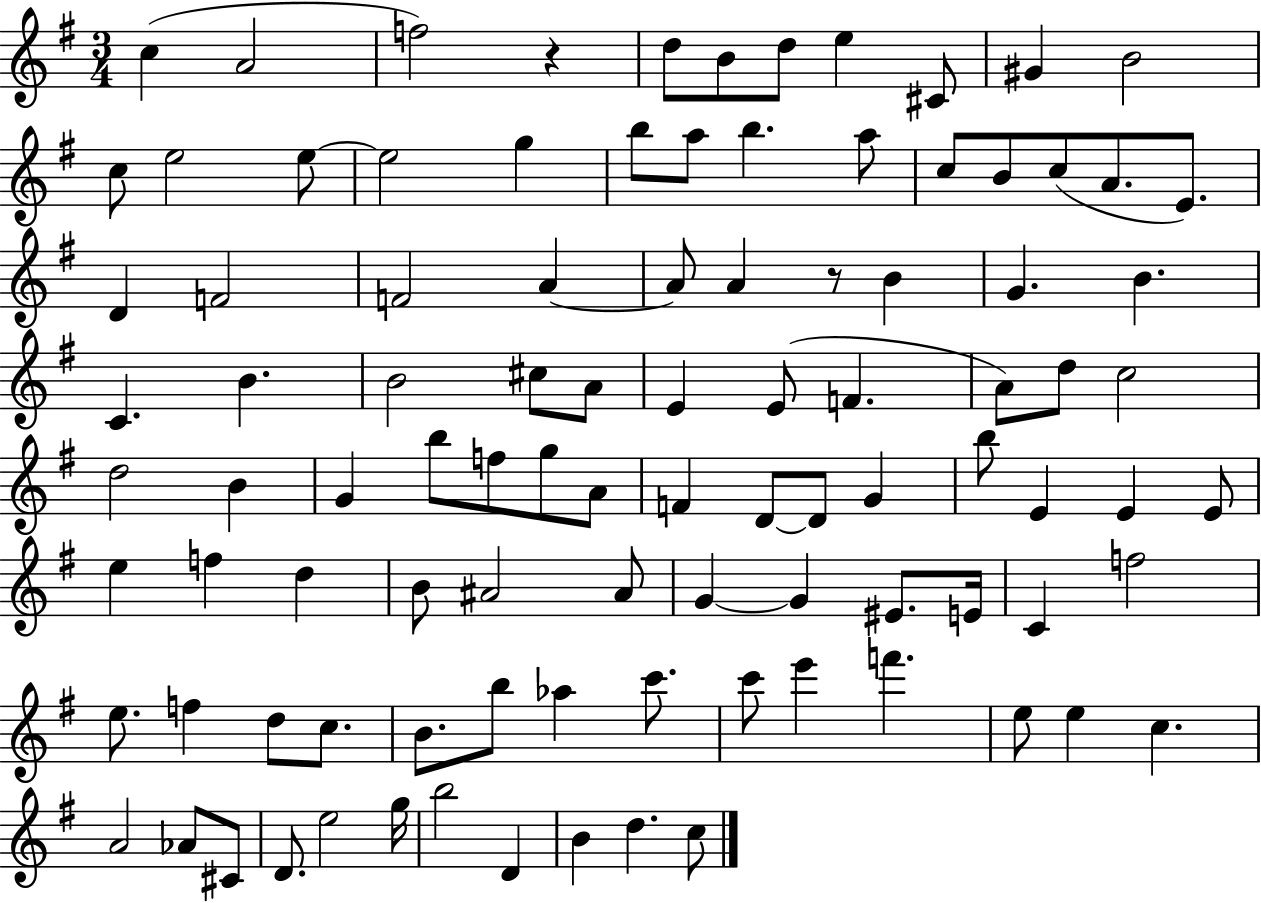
C5/q A4/h F5/h R/q D5/e B4/e D5/e E5/q C#4/e G#4/q B4/h C5/e E5/h E5/e E5/h G5/q B5/e A5/e B5/q. A5/e C5/e B4/e C5/e A4/e. E4/e. D4/q F4/h F4/h A4/q A4/e A4/q R/e B4/q G4/q. B4/q. C4/q. B4/q. B4/h C#5/e A4/e E4/q E4/e F4/q. A4/e D5/e C5/h D5/h B4/q G4/q B5/e F5/e G5/e A4/e F4/q D4/e D4/e G4/q B5/e E4/q E4/q E4/e E5/q F5/q D5/q B4/e A#4/h A#4/e G4/q G4/q E#4/e. E4/s C4/q F5/h E5/e. F5/q D5/e C5/e. B4/e. B5/e Ab5/q C6/e. C6/e E6/q F6/q. E5/e E5/q C5/q. A4/h Ab4/e C#4/e D4/e. E5/h G5/s B5/h D4/q B4/q D5/q. C5/e